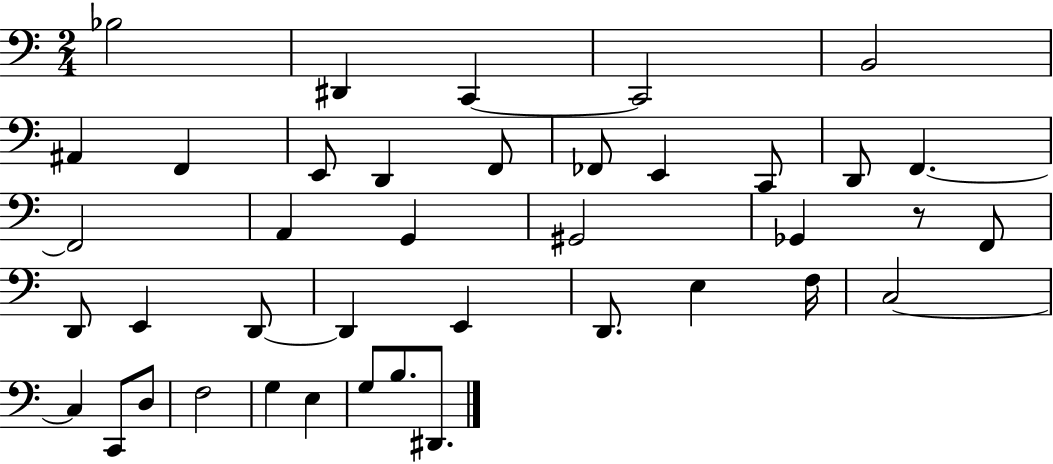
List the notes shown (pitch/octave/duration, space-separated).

Bb3/h D#2/q C2/q C2/h B2/h A#2/q F2/q E2/e D2/q F2/e Fb2/e E2/q C2/e D2/e F2/q. F2/h A2/q G2/q G#2/h Gb2/q R/e F2/e D2/e E2/q D2/e D2/q E2/q D2/e. E3/q F3/s C3/h C3/q C2/e D3/e F3/h G3/q E3/q G3/e B3/e. D#2/e.